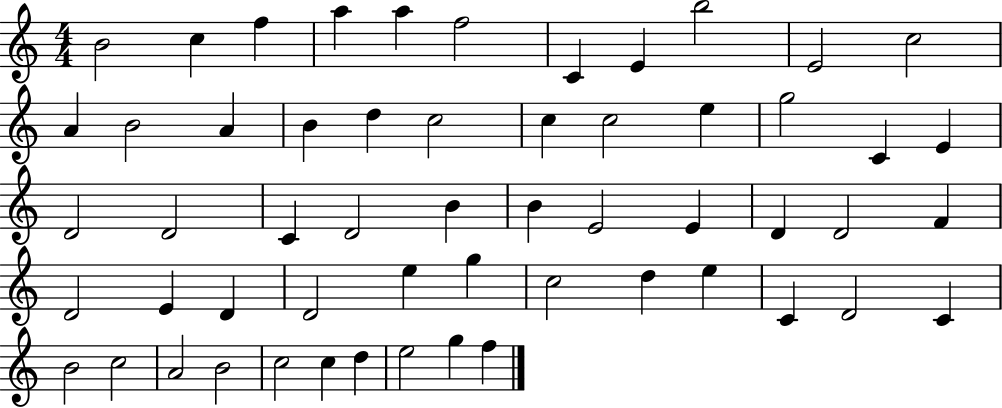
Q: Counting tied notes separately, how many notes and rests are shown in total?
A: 56